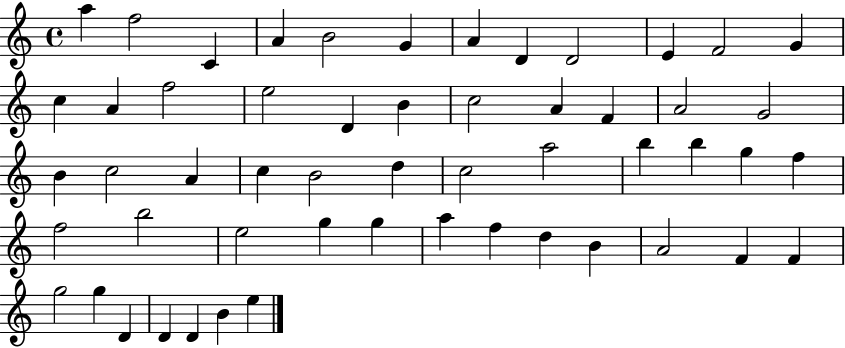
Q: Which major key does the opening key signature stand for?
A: C major